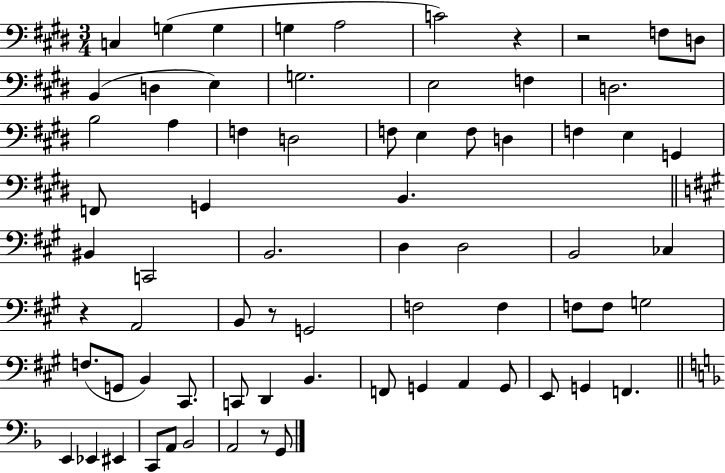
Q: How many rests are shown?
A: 5